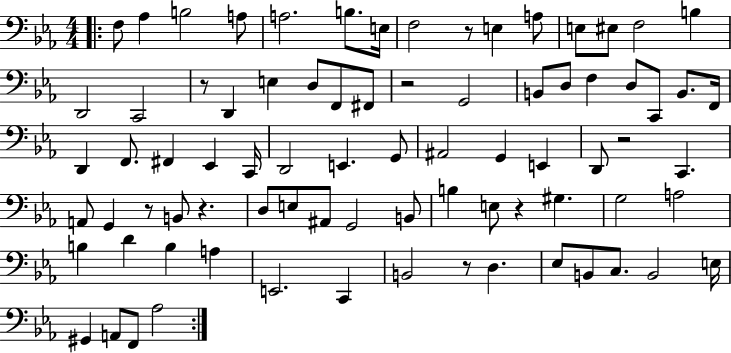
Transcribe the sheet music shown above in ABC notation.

X:1
T:
M:4/4
L:1/8
K:Eb clef=bass
|: F, A,2 =B,4 =A, | =A,6 =B,3/2 =E,/2 | F,4 z =E,2 =A, | =E, ^E, F,4 =B,2 |
D,,4 C,,4 | z D,,2 =E,2 D, F,, ^F,, | z4 G,,4 | =B,, D, F,2 D, C,, =B,,3/2 F,,/2 |
D,,2 F,,3/2 ^F,,2 E,,2 C,,/2 | D,,4 =E,,3 G,, | ^A,,4 G,,2 =E,,2 | D,, z4 C,,3 |
=A,, G,,2 z =B,, z3 | D, =E, ^A,, G,,4 =B,, | =B,2 =E, z2 ^G,3 | G,4 =A,4 |
=B,2 D2 =B,2 =A,2 | =E,,6 C,,2 | =B,,4 z D,3 | E, =B,, C,3/2 =B,,4 =E,/2 |
^G,,2 =A,, F,, _A,4 :|